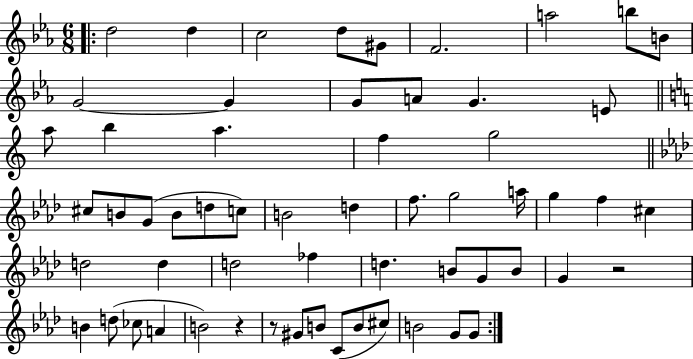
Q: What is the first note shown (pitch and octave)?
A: D5